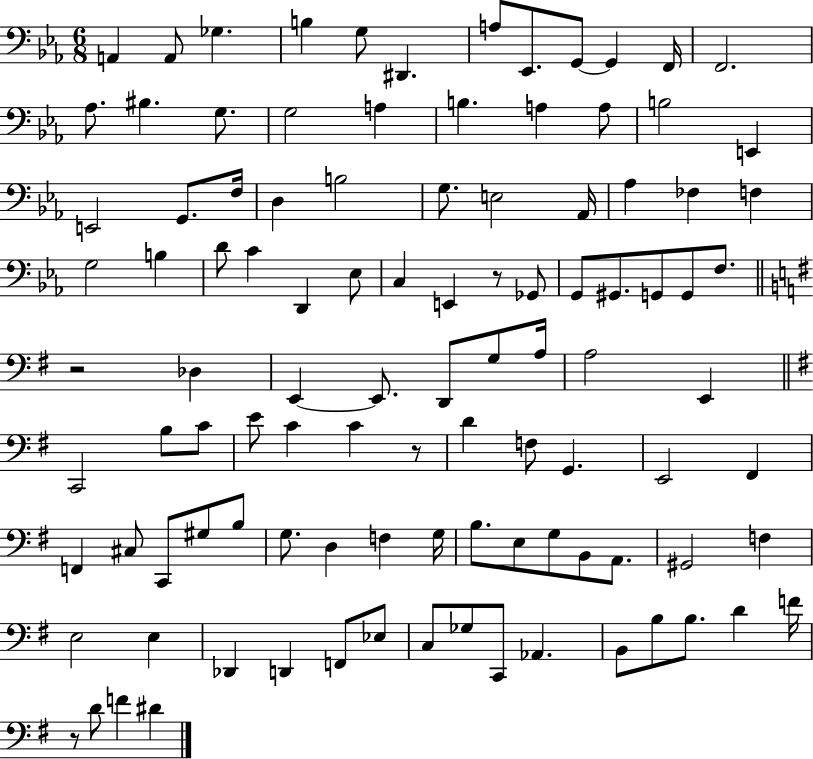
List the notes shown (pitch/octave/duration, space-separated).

A2/q A2/e Gb3/q. B3/q G3/e D#2/q. A3/e Eb2/e. G2/e G2/q F2/s F2/h. Ab3/e. B#3/q. G3/e. G3/h A3/q B3/q. A3/q A3/e B3/h E2/q E2/h G2/e. F3/s D3/q B3/h G3/e. E3/h Ab2/s Ab3/q Fb3/q F3/q G3/h B3/q D4/e C4/q D2/q Eb3/e C3/q E2/q R/e Gb2/e G2/e G#2/e. G2/e G2/e F3/e. R/h Db3/q E2/q E2/e. D2/e G3/e A3/s A3/h E2/q C2/h B3/e C4/e E4/e C4/q C4/q R/e D4/q F3/e G2/q. E2/h F#2/q F2/q C#3/e C2/e G#3/e B3/e G3/e. D3/q F3/q G3/s B3/e. E3/e G3/e B2/e A2/e. G#2/h F3/q E3/h E3/q Db2/q D2/q F2/e Eb3/e C3/e Gb3/e C2/e Ab2/q. B2/e B3/e B3/e. D4/q F4/s R/e D4/e F4/q D#4/q